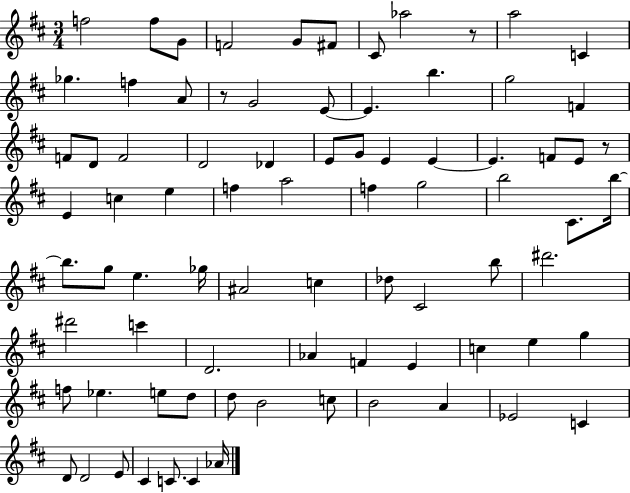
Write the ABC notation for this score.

X:1
T:
M:3/4
L:1/8
K:D
=f4 =f G | =F4 G ^F | C _a4 z | a4 =C2 |
_g3 =f2 A | z G4 E- | E3 b3 | g4 =F2 |
=F D =F4 | D4 _D2 | E G E2 E2- | E3 =F E z |
E2 =c2 e2 | =f2 a4 | =f2 g4 | b4 C3/2 b/2- |
b3/2 g e3 _g/2 | ^A4 =c2 | _d C4 b | ^d'6 |
^d'4 =c'2 | D6 | _A2 =F2 E2 | =c2 e2 g2 |
=f _e3 =e d | d B4 =c | B4 A2 | _E4 =C2 |
D D4 E | C2 =C3/2 =C2 _A/2 |]